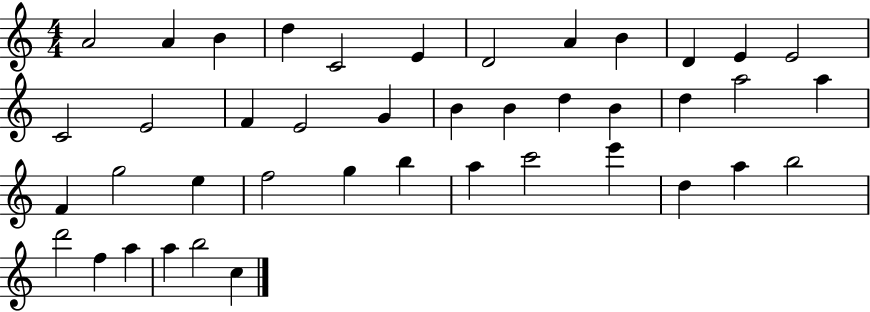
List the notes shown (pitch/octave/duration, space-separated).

A4/h A4/q B4/q D5/q C4/h E4/q D4/h A4/q B4/q D4/q E4/q E4/h C4/h E4/h F4/q E4/h G4/q B4/q B4/q D5/q B4/q D5/q A5/h A5/q F4/q G5/h E5/q F5/h G5/q B5/q A5/q C6/h E6/q D5/q A5/q B5/h D6/h F5/q A5/q A5/q B5/h C5/q